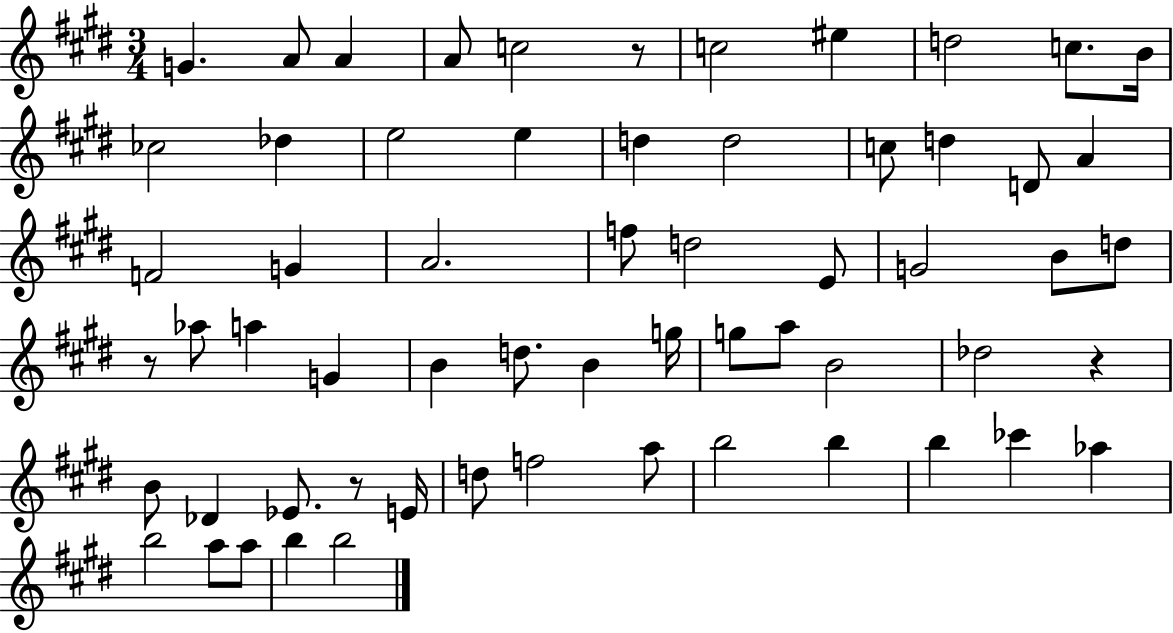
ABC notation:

X:1
T:
M:3/4
L:1/8
K:E
=G3 A A2 | A =c4 z | =c4 ^e2 | =d4 =c3/2 B/2 |
_c4 _d2 | e4 e2 | =d2 =d4 | =c =d2 =D A2 |
=F4 =G2 | A6 | =f =d4 E | =G4 B =d |
z _a =a2 =G2 | B2 =d3/2 B2 =g/2 | =g a B4 | _d4 z2 |
B _D2 _E3/2 z =E/2 | =d =f4 a | b4 b2 | b2 _c'2 _a2 |
b4 a a | b2 b4 |]